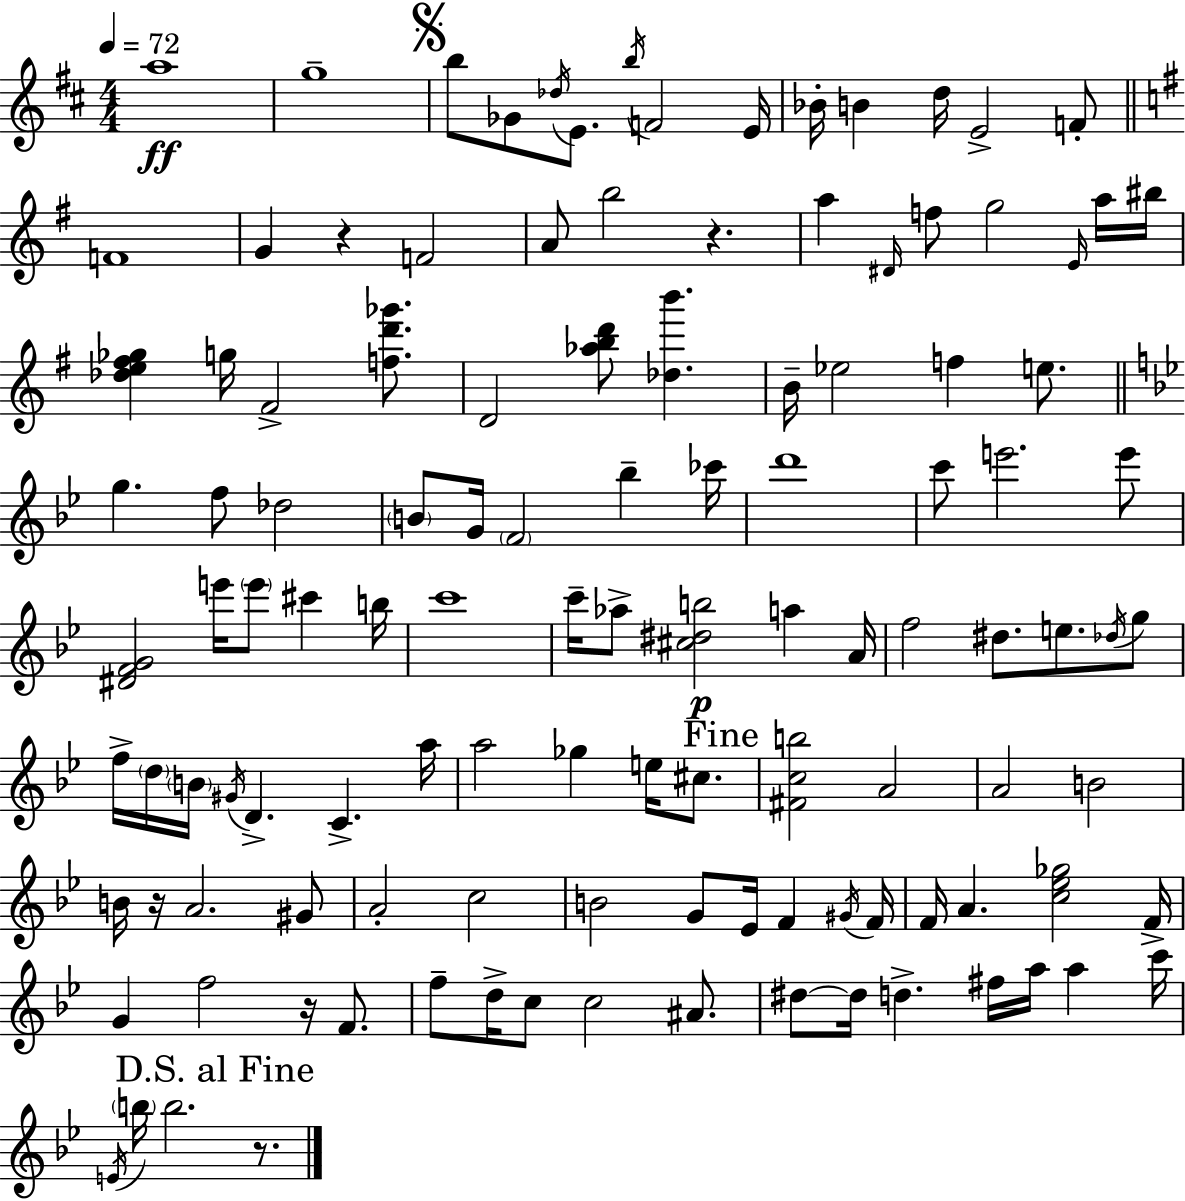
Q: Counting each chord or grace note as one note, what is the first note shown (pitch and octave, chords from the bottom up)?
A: A5